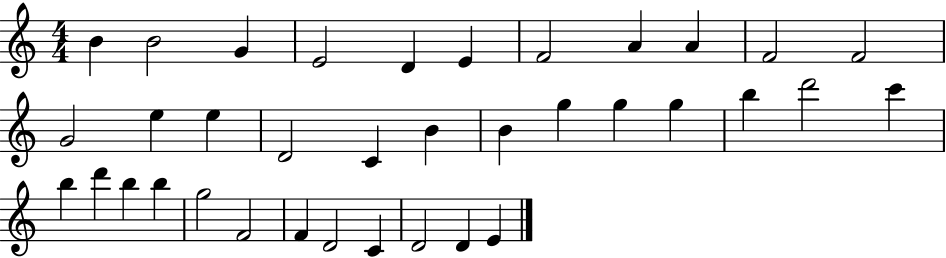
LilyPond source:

{
  \clef treble
  \numericTimeSignature
  \time 4/4
  \key c \major
  b'4 b'2 g'4 | e'2 d'4 e'4 | f'2 a'4 a'4 | f'2 f'2 | \break g'2 e''4 e''4 | d'2 c'4 b'4 | b'4 g''4 g''4 g''4 | b''4 d'''2 c'''4 | \break b''4 d'''4 b''4 b''4 | g''2 f'2 | f'4 d'2 c'4 | d'2 d'4 e'4 | \break \bar "|."
}